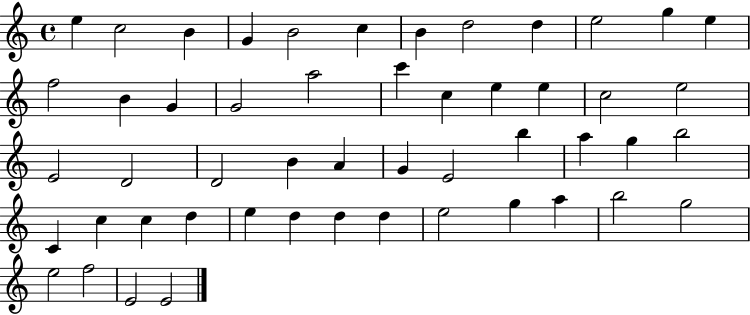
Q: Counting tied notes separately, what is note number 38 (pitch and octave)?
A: D5